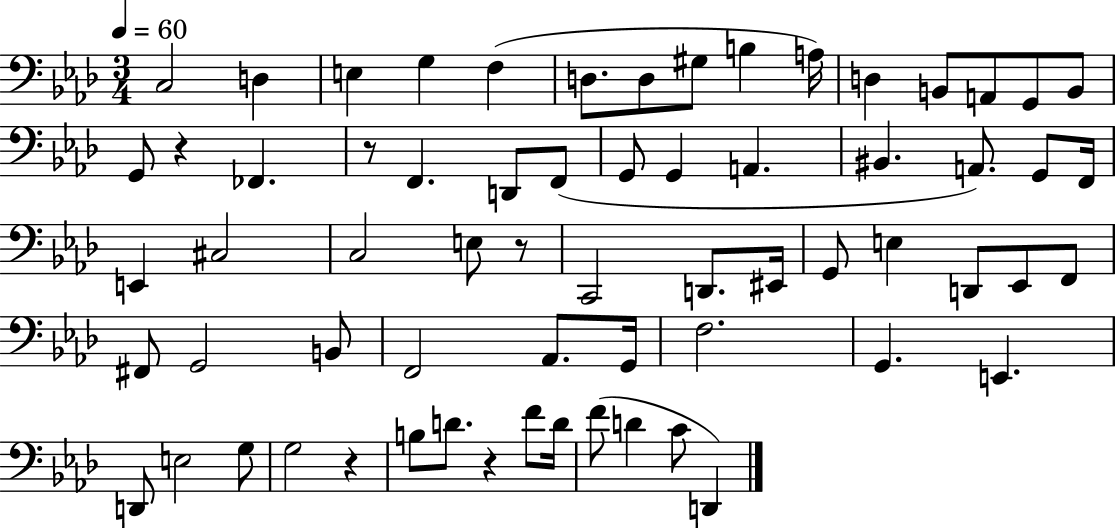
{
  \clef bass
  \numericTimeSignature
  \time 3/4
  \key aes \major
  \tempo 4 = 60
  c2 d4 | e4 g4 f4( | d8. d8 gis8 b4 a16) | d4 b,8 a,8 g,8 b,8 | \break g,8 r4 fes,4. | r8 f,4. d,8 f,8( | g,8 g,4 a,4. | bis,4. a,8.) g,8 f,16 | \break e,4 cis2 | c2 e8 r8 | c,2 d,8. eis,16 | g,8 e4 d,8 ees,8 f,8 | \break fis,8 g,2 b,8 | f,2 aes,8. g,16 | f2. | g,4. e,4. | \break d,8 e2 g8 | g2 r4 | b8 d'8. r4 f'8 d'16 | f'8( d'4 c'8 d,4) | \break \bar "|."
}